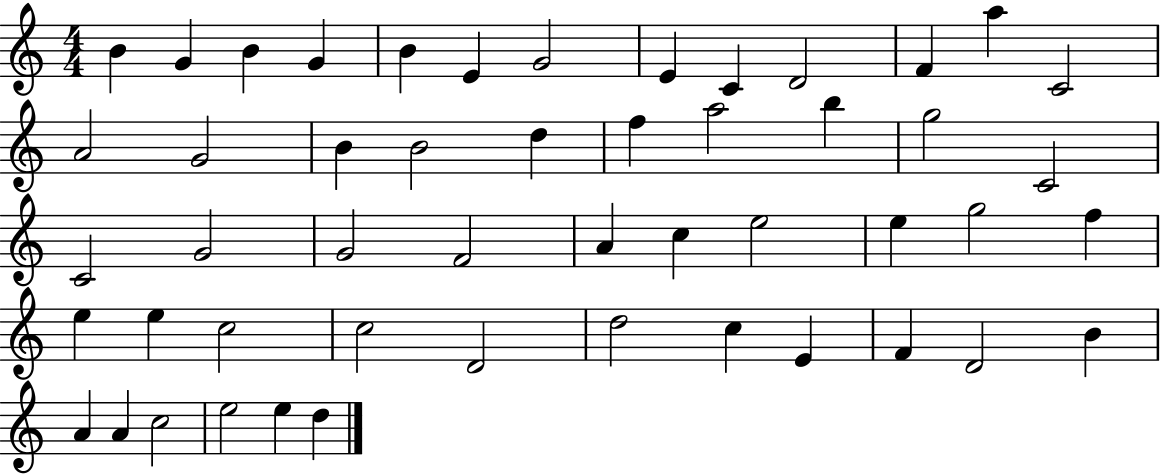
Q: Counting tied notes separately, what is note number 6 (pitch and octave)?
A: E4